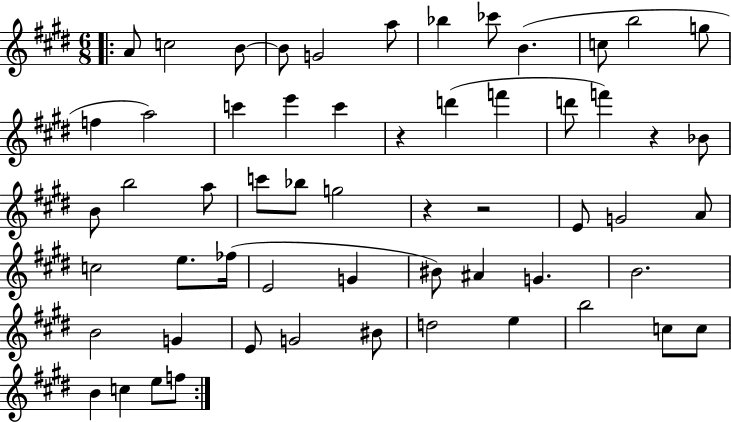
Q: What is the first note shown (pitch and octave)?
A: A4